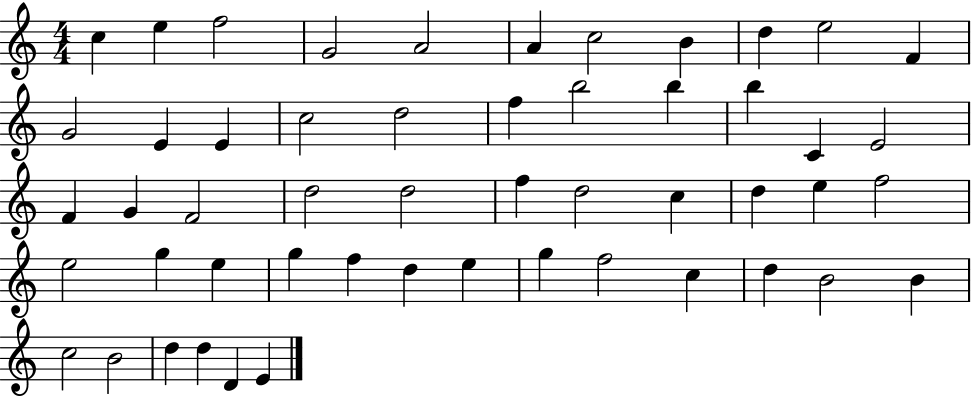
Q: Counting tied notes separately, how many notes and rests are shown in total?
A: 52